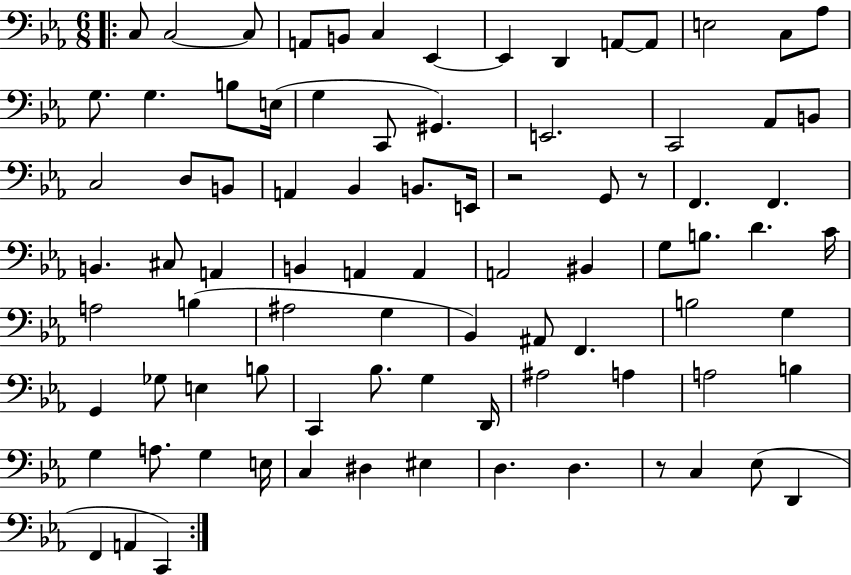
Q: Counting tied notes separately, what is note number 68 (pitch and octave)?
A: B3